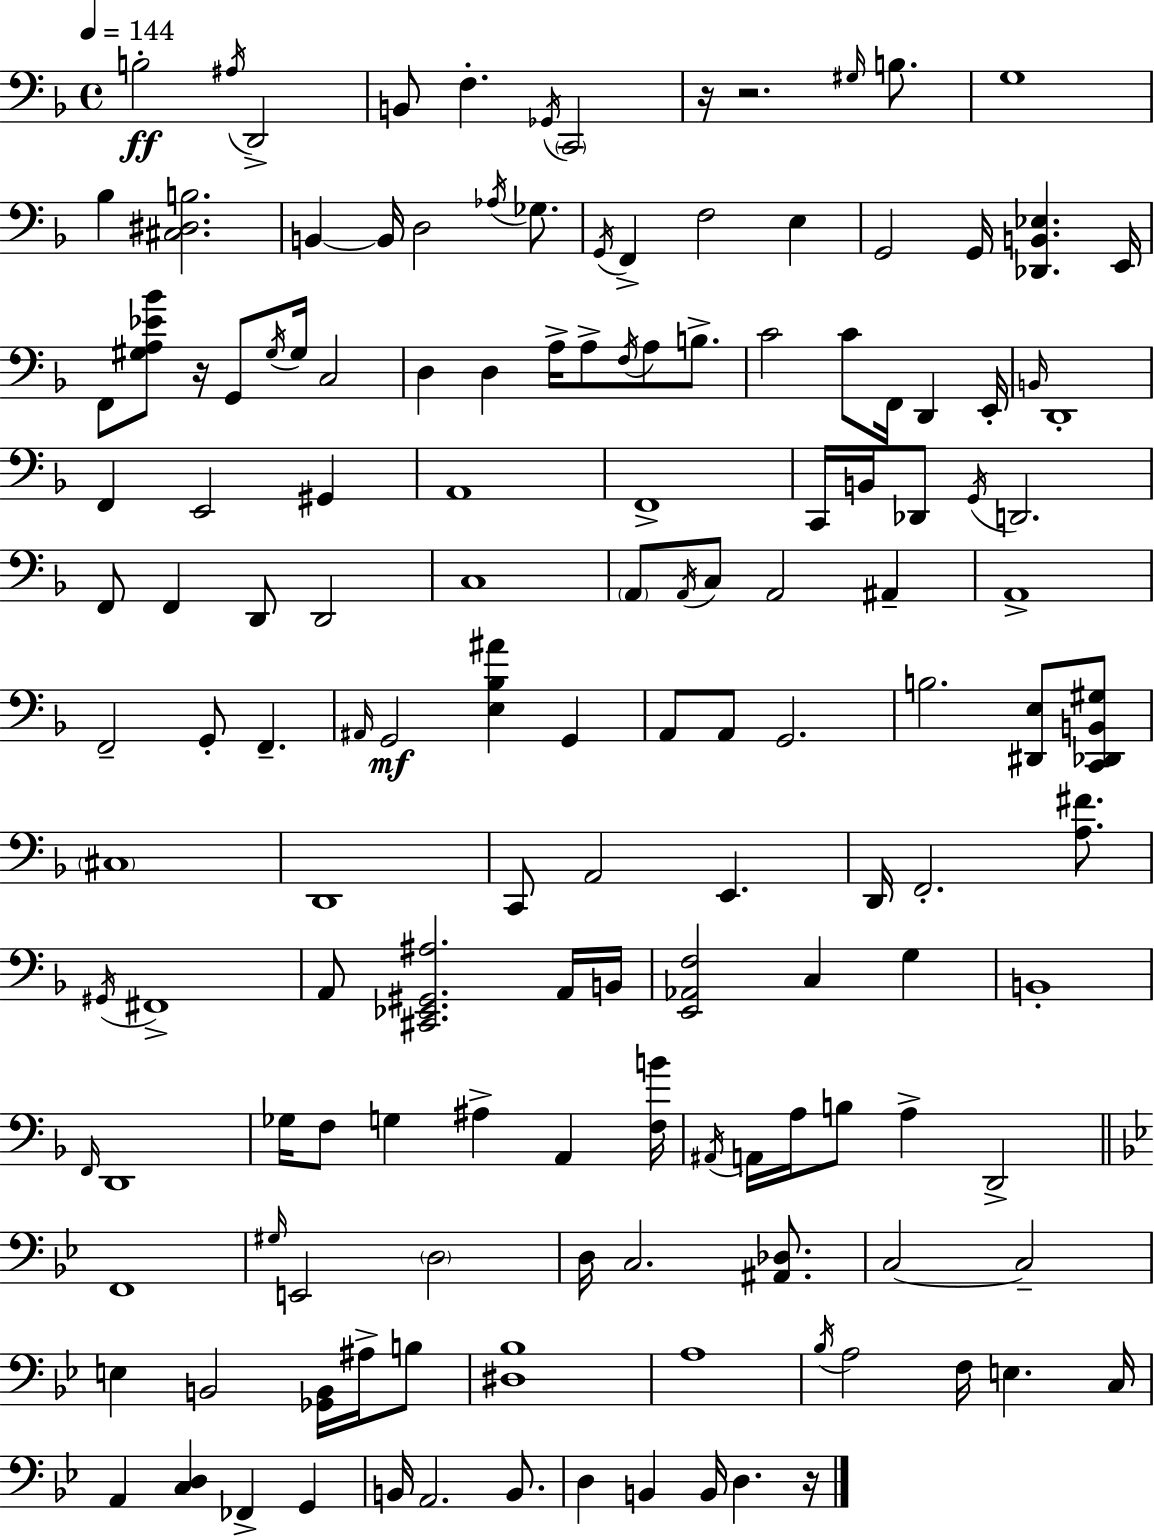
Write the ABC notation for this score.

X:1
T:
M:C
L:1/8
Q:1/4=144
K:Dm clef=bass
!ff!.=B,4 {/^A,/2} !accent!D,,4 | =B,, .F,3 {/_G,,/2} C,,4 | z/2 z6 {^G,/2} =B,3/2 | G,8 |
B,2 [^C,^D,=B,]6 | =B,,2- =B,,/2 D,4 {/_A,/2} _G,3/2 | {/G,,/2} !accent!F,,2 F,4 E,2 | G,,4 G,,/2 [_D,,=B,,_E,]3 =E,,/2 |
F,, [^G,A,_EB] z/2 =G,, {/^G,/2} ^G,/2 C,4 | D,2 D,2 !accent!A,/2 !accent!A, {/F,/2} A, !accent!=B,3/2 | C4 C F,,/2 D,,2 .E,,/2 | {=B,,/2} .D,,8 |
F,,2 E,,4 ^G,,2 | A,,8 | !accent!F,,8 | C,,/2 =B,,/2 _D,, {/G,,/2} =D,,6 |
F,, F,,2 D,, D,,4 | C,8 | A,, {/A,,/2} C, A,,4 !tenuto!^A,,2 | !accent!A,,8 |
!tenuto!F,,4 .G,, !tenuto!F,,3 | {^A,,/2} !mf!G,,4 [E,B,^A]2 G,,2 | A,, A,, G,,6 | =B,6 [^D,,E,] [C,,_D,,=B,,^G,] |
^C,8 | D,,8 | C,, A,,4 E,,3 | D,,/2 .F,,6 [A,^F]3/2 |
{/^G,,/2} !accent!^F,,8 | A,, [^C,,_E,,^G,,^A,]6 =A,,/2 =B,,/2 | [E,,_A,,F,]4 C,2 G,2 | .=B,,8 |
{F,,/2} D,,8 | _G,/2 F, =G,2 !accent!^A,2 =A,,2 [F,=B]/2 | {/^A,,/2} =A,,/2 =A,/2 =B, !accent!=A,2 !accent!D,,4 ||
K:Bb clef=bass
F,,8 | {^G,/2} =E,,4 D,4 | D,/2 C,6 [^A,,_D,]3/2 | C,4- !tenuto!C,4 |
=E,2 =B,,4 [_G,,=B,,]/2 !accent!^A,/2 =B, | [^D,B,]8 | A,8 | {/B,/2} A,4 F,/2 =E,3 C,/2 |
A,,2 [C,D,]2 !accent!_F,,2 G,,2 | =B,,/2 A,,6 =B,,3/2 | D,2 =B,,2 =B,,/2 D,3 z/2 |]